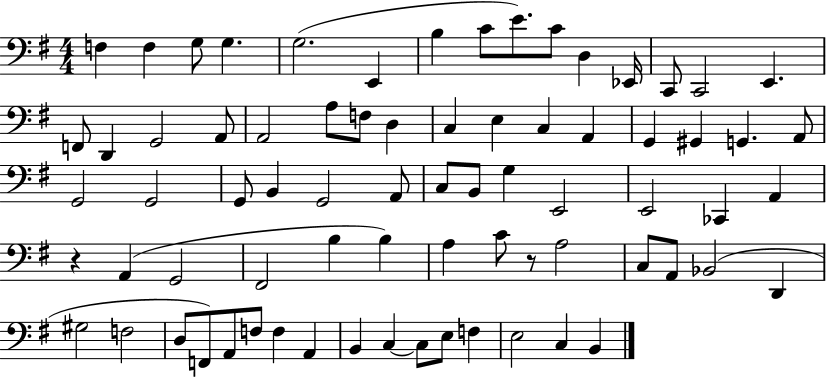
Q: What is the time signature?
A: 4/4